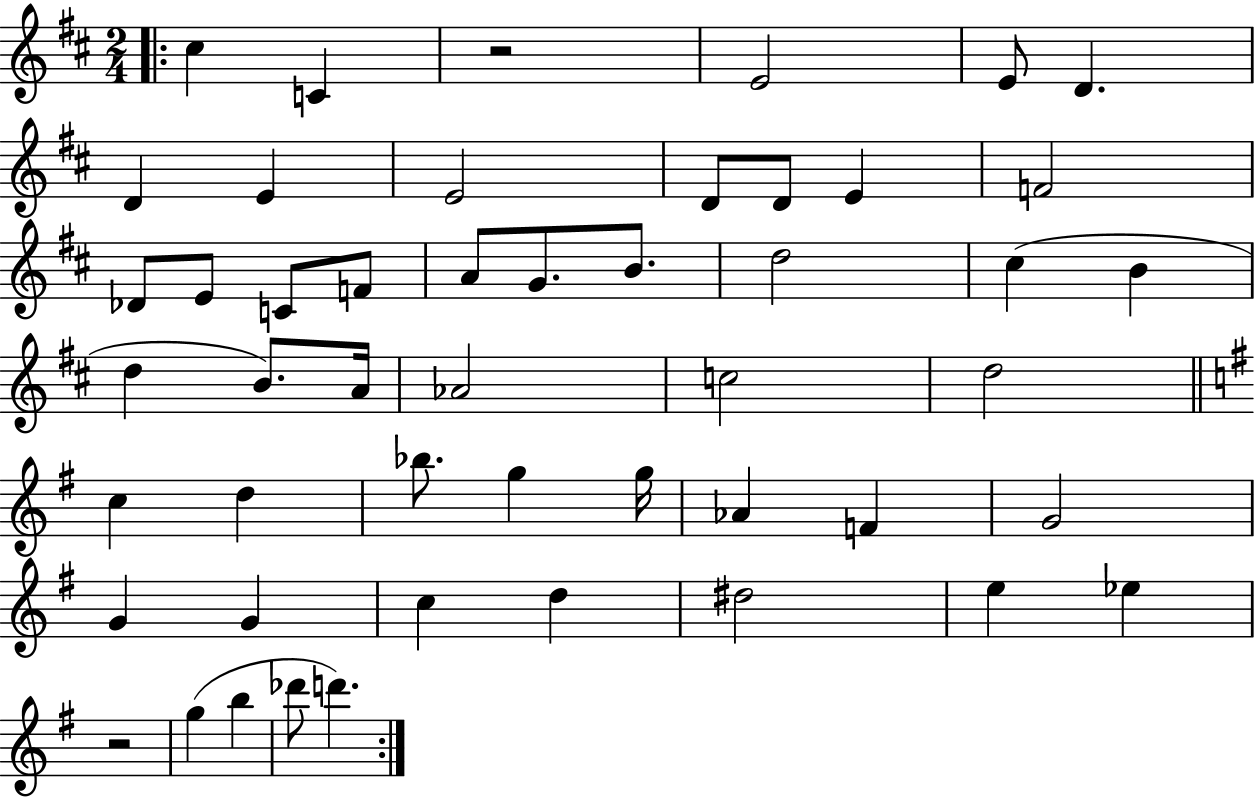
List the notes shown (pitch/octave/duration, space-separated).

C#5/q C4/q R/h E4/h E4/e D4/q. D4/q E4/q E4/h D4/e D4/e E4/q F4/h Db4/e E4/e C4/e F4/e A4/e G4/e. B4/e. D5/h C#5/q B4/q D5/q B4/e. A4/s Ab4/h C5/h D5/h C5/q D5/q Bb5/e. G5/q G5/s Ab4/q F4/q G4/h G4/q G4/q C5/q D5/q D#5/h E5/q Eb5/q R/h G5/q B5/q Db6/e D6/q.